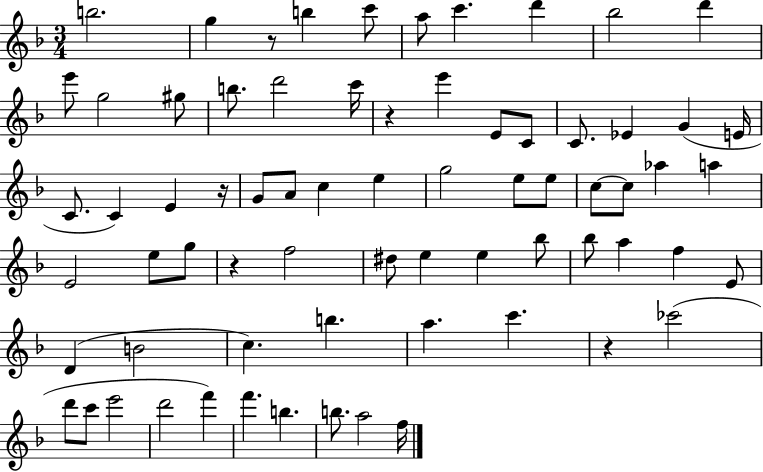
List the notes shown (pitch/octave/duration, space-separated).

B5/h. G5/q R/e B5/q C6/e A5/e C6/q. D6/q Bb5/h D6/q E6/e G5/h G#5/e B5/e. D6/h C6/s R/q E6/q E4/e C4/e C4/e. Eb4/q G4/q E4/s C4/e. C4/q E4/q R/s G4/e A4/e C5/q E5/q G5/h E5/e E5/e C5/e C5/e Ab5/q A5/q E4/h E5/e G5/e R/q F5/h D#5/e E5/q E5/q Bb5/e Bb5/e A5/q F5/q E4/e D4/q B4/h C5/q. B5/q. A5/q. C6/q. R/q Cb6/h D6/e C6/e E6/h D6/h F6/q F6/q. B5/q. B5/e. A5/h F5/s